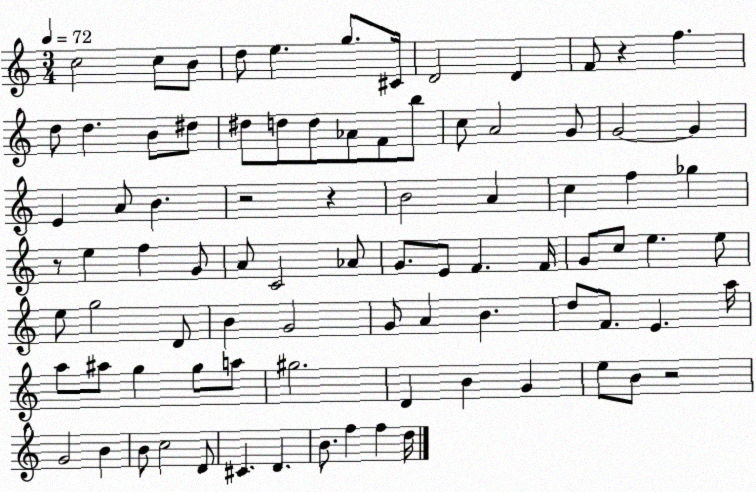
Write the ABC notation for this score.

X:1
T:
M:3/4
L:1/8
Q:1/4=72
K:C
c4 c B | d e3 g3/2 ^C/2 | D4 D2 | F z2 f3 |
d d3 B ^d | ^d =d =d _A F b | c A4 G | G4- G2 |
E2 A B3 | z4 z2 | B4 A2 | c2 f2 _g2 |
z e2 f2 G | A C4 _A | G3/2 E F3 F/2 | G c e3 e |
e g4 D | B2 G4 | G A2 B3 | d F3/2 E3 a/2 |
a ^a g2 g =a | ^g6 | D2 B2 G2 | e B z4 |
G4 B2 | B c4 D | ^C3 D3 | B3/2 f2 f2 d/2 |]